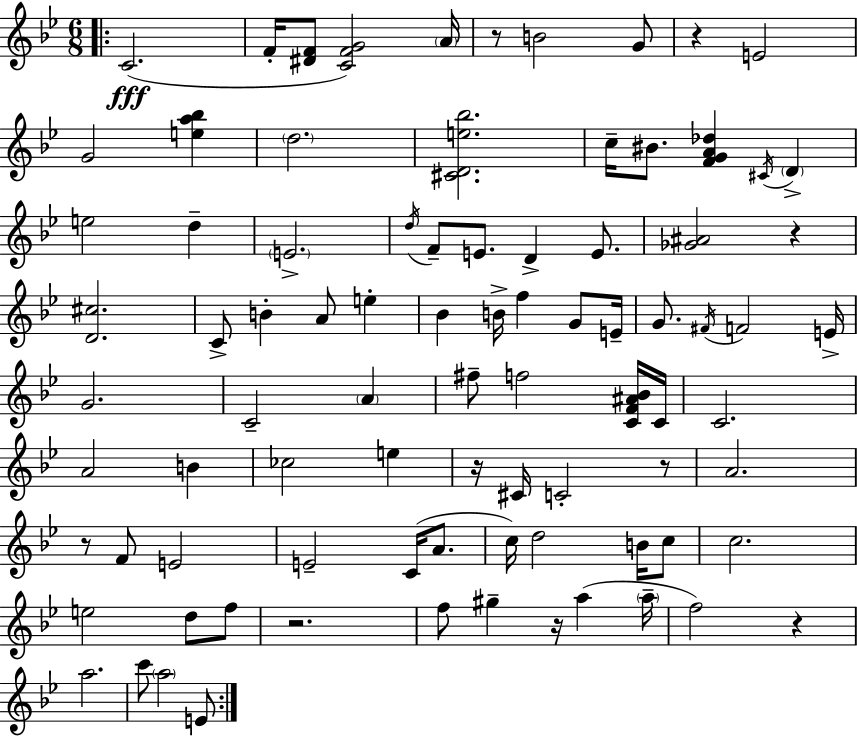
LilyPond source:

{
  \clef treble
  \numericTimeSignature
  \time 6/8
  \key g \minor
  \repeat volta 2 { \bar ".|:" c'2.(\fff | f'16-. <dis' f'>8 <c' f' g'>2) \parenthesize a'16 | r8 b'2 g'8 | r4 e'2 | \break g'2 <e'' a'' bes''>4 | \parenthesize d''2. | <cis' d' e'' bes''>2. | c''16-- bis'8. <f' g' a' des''>4 \acciaccatura { cis'16 } \parenthesize d'4-> | \break e''2 d''4-- | \parenthesize e'2.-> | \acciaccatura { d''16 } f'8-- e'8. d'4-> e'8. | <ges' ais'>2 r4 | \break <d' cis''>2. | c'8-> b'4-. a'8 e''4-. | bes'4 b'16-> f''4 g'8 e'16-- | g'8. \acciaccatura { fis'16 } f'2 e'16-> | \break g'2. | c'2-- \parenthesize a'4 | fis''8-- f''2 <c' f' ais' bes'>16 c'16 | c'2. | \break a'2 b'4 | ces''2 e''4 | r16 cis'16 c'2-. r8 | a'2. | \break r8 f'8 e'2 | e'2-- c'16( a'8. | c''16) d''2 b'16 c''8 | c''2. | \break e''2 d''8 f''8 | r2. | f''8 gis''4-- r16 a''4( \parenthesize a''16-- | f''2) r4 | \break a''2. | c'''8 \parenthesize a''2 e'8 | }
}